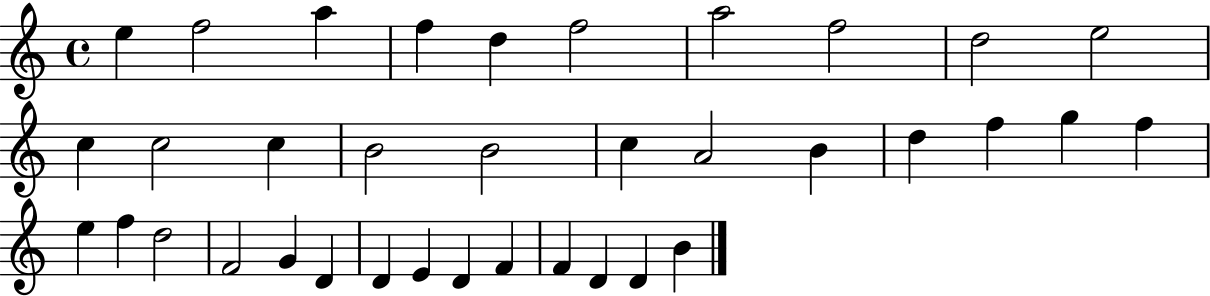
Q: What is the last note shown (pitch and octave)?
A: B4